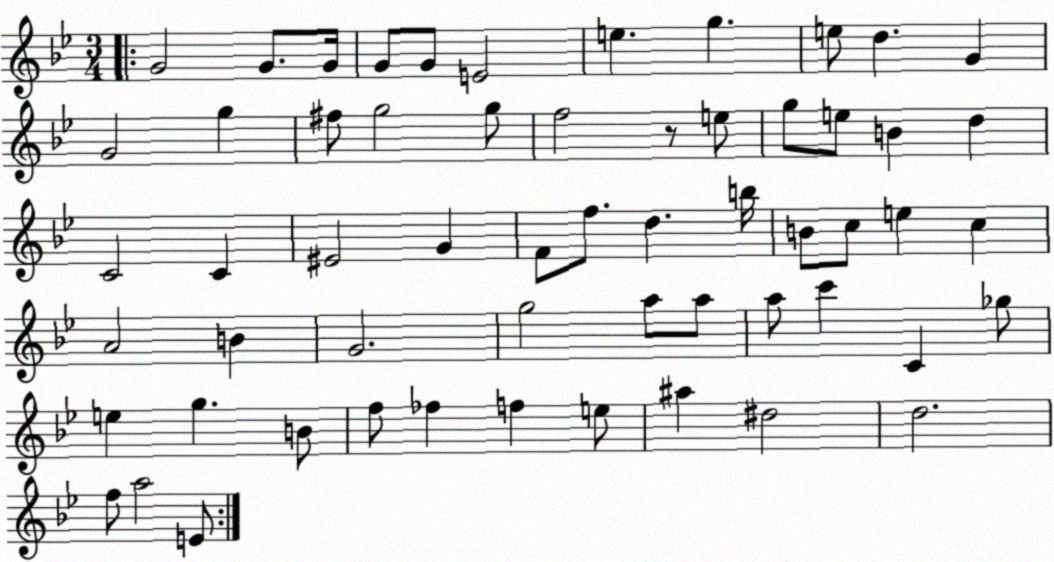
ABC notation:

X:1
T:
M:3/4
L:1/8
K:Bb
|: G4 G3/2 G/2 | G G =E4 | =e3 g3 | =e d3 G2 |
G4 g2 | ^f g4 g | f4 z =e | g =e =B2 d2 |
C4 C2 | ^E4 G2 | F f3/2 d3 =b/2 | =B c =e2 c2 |
A4 =B2 | G6 | g4 a a | a c'2 C2 _g |
=e2 g3 =B | f _f2 =f2 =e | ^a2 ^d4 | d6 |
f a4 =E :|